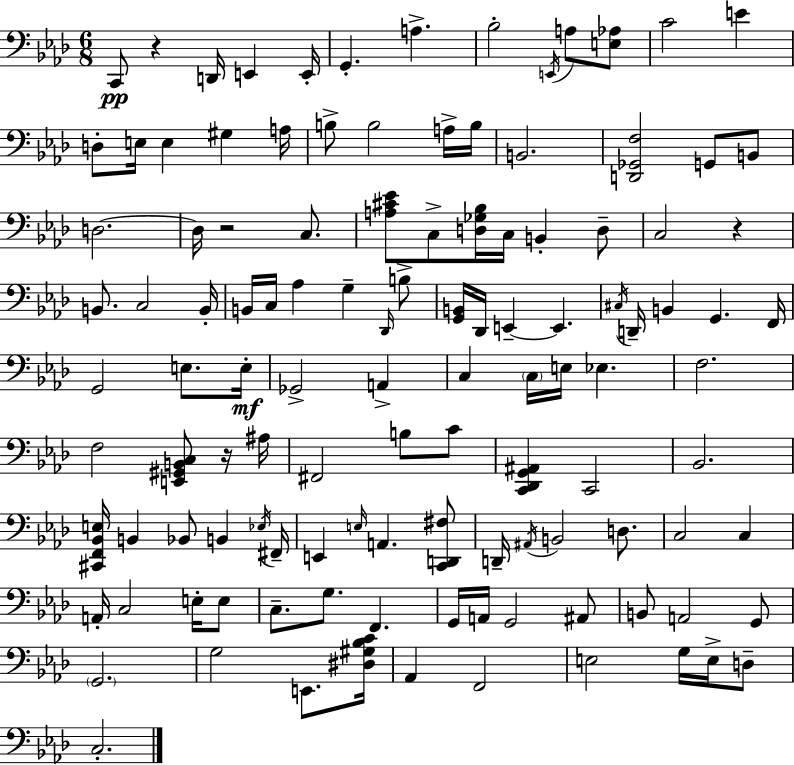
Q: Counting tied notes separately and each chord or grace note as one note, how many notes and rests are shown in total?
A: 117